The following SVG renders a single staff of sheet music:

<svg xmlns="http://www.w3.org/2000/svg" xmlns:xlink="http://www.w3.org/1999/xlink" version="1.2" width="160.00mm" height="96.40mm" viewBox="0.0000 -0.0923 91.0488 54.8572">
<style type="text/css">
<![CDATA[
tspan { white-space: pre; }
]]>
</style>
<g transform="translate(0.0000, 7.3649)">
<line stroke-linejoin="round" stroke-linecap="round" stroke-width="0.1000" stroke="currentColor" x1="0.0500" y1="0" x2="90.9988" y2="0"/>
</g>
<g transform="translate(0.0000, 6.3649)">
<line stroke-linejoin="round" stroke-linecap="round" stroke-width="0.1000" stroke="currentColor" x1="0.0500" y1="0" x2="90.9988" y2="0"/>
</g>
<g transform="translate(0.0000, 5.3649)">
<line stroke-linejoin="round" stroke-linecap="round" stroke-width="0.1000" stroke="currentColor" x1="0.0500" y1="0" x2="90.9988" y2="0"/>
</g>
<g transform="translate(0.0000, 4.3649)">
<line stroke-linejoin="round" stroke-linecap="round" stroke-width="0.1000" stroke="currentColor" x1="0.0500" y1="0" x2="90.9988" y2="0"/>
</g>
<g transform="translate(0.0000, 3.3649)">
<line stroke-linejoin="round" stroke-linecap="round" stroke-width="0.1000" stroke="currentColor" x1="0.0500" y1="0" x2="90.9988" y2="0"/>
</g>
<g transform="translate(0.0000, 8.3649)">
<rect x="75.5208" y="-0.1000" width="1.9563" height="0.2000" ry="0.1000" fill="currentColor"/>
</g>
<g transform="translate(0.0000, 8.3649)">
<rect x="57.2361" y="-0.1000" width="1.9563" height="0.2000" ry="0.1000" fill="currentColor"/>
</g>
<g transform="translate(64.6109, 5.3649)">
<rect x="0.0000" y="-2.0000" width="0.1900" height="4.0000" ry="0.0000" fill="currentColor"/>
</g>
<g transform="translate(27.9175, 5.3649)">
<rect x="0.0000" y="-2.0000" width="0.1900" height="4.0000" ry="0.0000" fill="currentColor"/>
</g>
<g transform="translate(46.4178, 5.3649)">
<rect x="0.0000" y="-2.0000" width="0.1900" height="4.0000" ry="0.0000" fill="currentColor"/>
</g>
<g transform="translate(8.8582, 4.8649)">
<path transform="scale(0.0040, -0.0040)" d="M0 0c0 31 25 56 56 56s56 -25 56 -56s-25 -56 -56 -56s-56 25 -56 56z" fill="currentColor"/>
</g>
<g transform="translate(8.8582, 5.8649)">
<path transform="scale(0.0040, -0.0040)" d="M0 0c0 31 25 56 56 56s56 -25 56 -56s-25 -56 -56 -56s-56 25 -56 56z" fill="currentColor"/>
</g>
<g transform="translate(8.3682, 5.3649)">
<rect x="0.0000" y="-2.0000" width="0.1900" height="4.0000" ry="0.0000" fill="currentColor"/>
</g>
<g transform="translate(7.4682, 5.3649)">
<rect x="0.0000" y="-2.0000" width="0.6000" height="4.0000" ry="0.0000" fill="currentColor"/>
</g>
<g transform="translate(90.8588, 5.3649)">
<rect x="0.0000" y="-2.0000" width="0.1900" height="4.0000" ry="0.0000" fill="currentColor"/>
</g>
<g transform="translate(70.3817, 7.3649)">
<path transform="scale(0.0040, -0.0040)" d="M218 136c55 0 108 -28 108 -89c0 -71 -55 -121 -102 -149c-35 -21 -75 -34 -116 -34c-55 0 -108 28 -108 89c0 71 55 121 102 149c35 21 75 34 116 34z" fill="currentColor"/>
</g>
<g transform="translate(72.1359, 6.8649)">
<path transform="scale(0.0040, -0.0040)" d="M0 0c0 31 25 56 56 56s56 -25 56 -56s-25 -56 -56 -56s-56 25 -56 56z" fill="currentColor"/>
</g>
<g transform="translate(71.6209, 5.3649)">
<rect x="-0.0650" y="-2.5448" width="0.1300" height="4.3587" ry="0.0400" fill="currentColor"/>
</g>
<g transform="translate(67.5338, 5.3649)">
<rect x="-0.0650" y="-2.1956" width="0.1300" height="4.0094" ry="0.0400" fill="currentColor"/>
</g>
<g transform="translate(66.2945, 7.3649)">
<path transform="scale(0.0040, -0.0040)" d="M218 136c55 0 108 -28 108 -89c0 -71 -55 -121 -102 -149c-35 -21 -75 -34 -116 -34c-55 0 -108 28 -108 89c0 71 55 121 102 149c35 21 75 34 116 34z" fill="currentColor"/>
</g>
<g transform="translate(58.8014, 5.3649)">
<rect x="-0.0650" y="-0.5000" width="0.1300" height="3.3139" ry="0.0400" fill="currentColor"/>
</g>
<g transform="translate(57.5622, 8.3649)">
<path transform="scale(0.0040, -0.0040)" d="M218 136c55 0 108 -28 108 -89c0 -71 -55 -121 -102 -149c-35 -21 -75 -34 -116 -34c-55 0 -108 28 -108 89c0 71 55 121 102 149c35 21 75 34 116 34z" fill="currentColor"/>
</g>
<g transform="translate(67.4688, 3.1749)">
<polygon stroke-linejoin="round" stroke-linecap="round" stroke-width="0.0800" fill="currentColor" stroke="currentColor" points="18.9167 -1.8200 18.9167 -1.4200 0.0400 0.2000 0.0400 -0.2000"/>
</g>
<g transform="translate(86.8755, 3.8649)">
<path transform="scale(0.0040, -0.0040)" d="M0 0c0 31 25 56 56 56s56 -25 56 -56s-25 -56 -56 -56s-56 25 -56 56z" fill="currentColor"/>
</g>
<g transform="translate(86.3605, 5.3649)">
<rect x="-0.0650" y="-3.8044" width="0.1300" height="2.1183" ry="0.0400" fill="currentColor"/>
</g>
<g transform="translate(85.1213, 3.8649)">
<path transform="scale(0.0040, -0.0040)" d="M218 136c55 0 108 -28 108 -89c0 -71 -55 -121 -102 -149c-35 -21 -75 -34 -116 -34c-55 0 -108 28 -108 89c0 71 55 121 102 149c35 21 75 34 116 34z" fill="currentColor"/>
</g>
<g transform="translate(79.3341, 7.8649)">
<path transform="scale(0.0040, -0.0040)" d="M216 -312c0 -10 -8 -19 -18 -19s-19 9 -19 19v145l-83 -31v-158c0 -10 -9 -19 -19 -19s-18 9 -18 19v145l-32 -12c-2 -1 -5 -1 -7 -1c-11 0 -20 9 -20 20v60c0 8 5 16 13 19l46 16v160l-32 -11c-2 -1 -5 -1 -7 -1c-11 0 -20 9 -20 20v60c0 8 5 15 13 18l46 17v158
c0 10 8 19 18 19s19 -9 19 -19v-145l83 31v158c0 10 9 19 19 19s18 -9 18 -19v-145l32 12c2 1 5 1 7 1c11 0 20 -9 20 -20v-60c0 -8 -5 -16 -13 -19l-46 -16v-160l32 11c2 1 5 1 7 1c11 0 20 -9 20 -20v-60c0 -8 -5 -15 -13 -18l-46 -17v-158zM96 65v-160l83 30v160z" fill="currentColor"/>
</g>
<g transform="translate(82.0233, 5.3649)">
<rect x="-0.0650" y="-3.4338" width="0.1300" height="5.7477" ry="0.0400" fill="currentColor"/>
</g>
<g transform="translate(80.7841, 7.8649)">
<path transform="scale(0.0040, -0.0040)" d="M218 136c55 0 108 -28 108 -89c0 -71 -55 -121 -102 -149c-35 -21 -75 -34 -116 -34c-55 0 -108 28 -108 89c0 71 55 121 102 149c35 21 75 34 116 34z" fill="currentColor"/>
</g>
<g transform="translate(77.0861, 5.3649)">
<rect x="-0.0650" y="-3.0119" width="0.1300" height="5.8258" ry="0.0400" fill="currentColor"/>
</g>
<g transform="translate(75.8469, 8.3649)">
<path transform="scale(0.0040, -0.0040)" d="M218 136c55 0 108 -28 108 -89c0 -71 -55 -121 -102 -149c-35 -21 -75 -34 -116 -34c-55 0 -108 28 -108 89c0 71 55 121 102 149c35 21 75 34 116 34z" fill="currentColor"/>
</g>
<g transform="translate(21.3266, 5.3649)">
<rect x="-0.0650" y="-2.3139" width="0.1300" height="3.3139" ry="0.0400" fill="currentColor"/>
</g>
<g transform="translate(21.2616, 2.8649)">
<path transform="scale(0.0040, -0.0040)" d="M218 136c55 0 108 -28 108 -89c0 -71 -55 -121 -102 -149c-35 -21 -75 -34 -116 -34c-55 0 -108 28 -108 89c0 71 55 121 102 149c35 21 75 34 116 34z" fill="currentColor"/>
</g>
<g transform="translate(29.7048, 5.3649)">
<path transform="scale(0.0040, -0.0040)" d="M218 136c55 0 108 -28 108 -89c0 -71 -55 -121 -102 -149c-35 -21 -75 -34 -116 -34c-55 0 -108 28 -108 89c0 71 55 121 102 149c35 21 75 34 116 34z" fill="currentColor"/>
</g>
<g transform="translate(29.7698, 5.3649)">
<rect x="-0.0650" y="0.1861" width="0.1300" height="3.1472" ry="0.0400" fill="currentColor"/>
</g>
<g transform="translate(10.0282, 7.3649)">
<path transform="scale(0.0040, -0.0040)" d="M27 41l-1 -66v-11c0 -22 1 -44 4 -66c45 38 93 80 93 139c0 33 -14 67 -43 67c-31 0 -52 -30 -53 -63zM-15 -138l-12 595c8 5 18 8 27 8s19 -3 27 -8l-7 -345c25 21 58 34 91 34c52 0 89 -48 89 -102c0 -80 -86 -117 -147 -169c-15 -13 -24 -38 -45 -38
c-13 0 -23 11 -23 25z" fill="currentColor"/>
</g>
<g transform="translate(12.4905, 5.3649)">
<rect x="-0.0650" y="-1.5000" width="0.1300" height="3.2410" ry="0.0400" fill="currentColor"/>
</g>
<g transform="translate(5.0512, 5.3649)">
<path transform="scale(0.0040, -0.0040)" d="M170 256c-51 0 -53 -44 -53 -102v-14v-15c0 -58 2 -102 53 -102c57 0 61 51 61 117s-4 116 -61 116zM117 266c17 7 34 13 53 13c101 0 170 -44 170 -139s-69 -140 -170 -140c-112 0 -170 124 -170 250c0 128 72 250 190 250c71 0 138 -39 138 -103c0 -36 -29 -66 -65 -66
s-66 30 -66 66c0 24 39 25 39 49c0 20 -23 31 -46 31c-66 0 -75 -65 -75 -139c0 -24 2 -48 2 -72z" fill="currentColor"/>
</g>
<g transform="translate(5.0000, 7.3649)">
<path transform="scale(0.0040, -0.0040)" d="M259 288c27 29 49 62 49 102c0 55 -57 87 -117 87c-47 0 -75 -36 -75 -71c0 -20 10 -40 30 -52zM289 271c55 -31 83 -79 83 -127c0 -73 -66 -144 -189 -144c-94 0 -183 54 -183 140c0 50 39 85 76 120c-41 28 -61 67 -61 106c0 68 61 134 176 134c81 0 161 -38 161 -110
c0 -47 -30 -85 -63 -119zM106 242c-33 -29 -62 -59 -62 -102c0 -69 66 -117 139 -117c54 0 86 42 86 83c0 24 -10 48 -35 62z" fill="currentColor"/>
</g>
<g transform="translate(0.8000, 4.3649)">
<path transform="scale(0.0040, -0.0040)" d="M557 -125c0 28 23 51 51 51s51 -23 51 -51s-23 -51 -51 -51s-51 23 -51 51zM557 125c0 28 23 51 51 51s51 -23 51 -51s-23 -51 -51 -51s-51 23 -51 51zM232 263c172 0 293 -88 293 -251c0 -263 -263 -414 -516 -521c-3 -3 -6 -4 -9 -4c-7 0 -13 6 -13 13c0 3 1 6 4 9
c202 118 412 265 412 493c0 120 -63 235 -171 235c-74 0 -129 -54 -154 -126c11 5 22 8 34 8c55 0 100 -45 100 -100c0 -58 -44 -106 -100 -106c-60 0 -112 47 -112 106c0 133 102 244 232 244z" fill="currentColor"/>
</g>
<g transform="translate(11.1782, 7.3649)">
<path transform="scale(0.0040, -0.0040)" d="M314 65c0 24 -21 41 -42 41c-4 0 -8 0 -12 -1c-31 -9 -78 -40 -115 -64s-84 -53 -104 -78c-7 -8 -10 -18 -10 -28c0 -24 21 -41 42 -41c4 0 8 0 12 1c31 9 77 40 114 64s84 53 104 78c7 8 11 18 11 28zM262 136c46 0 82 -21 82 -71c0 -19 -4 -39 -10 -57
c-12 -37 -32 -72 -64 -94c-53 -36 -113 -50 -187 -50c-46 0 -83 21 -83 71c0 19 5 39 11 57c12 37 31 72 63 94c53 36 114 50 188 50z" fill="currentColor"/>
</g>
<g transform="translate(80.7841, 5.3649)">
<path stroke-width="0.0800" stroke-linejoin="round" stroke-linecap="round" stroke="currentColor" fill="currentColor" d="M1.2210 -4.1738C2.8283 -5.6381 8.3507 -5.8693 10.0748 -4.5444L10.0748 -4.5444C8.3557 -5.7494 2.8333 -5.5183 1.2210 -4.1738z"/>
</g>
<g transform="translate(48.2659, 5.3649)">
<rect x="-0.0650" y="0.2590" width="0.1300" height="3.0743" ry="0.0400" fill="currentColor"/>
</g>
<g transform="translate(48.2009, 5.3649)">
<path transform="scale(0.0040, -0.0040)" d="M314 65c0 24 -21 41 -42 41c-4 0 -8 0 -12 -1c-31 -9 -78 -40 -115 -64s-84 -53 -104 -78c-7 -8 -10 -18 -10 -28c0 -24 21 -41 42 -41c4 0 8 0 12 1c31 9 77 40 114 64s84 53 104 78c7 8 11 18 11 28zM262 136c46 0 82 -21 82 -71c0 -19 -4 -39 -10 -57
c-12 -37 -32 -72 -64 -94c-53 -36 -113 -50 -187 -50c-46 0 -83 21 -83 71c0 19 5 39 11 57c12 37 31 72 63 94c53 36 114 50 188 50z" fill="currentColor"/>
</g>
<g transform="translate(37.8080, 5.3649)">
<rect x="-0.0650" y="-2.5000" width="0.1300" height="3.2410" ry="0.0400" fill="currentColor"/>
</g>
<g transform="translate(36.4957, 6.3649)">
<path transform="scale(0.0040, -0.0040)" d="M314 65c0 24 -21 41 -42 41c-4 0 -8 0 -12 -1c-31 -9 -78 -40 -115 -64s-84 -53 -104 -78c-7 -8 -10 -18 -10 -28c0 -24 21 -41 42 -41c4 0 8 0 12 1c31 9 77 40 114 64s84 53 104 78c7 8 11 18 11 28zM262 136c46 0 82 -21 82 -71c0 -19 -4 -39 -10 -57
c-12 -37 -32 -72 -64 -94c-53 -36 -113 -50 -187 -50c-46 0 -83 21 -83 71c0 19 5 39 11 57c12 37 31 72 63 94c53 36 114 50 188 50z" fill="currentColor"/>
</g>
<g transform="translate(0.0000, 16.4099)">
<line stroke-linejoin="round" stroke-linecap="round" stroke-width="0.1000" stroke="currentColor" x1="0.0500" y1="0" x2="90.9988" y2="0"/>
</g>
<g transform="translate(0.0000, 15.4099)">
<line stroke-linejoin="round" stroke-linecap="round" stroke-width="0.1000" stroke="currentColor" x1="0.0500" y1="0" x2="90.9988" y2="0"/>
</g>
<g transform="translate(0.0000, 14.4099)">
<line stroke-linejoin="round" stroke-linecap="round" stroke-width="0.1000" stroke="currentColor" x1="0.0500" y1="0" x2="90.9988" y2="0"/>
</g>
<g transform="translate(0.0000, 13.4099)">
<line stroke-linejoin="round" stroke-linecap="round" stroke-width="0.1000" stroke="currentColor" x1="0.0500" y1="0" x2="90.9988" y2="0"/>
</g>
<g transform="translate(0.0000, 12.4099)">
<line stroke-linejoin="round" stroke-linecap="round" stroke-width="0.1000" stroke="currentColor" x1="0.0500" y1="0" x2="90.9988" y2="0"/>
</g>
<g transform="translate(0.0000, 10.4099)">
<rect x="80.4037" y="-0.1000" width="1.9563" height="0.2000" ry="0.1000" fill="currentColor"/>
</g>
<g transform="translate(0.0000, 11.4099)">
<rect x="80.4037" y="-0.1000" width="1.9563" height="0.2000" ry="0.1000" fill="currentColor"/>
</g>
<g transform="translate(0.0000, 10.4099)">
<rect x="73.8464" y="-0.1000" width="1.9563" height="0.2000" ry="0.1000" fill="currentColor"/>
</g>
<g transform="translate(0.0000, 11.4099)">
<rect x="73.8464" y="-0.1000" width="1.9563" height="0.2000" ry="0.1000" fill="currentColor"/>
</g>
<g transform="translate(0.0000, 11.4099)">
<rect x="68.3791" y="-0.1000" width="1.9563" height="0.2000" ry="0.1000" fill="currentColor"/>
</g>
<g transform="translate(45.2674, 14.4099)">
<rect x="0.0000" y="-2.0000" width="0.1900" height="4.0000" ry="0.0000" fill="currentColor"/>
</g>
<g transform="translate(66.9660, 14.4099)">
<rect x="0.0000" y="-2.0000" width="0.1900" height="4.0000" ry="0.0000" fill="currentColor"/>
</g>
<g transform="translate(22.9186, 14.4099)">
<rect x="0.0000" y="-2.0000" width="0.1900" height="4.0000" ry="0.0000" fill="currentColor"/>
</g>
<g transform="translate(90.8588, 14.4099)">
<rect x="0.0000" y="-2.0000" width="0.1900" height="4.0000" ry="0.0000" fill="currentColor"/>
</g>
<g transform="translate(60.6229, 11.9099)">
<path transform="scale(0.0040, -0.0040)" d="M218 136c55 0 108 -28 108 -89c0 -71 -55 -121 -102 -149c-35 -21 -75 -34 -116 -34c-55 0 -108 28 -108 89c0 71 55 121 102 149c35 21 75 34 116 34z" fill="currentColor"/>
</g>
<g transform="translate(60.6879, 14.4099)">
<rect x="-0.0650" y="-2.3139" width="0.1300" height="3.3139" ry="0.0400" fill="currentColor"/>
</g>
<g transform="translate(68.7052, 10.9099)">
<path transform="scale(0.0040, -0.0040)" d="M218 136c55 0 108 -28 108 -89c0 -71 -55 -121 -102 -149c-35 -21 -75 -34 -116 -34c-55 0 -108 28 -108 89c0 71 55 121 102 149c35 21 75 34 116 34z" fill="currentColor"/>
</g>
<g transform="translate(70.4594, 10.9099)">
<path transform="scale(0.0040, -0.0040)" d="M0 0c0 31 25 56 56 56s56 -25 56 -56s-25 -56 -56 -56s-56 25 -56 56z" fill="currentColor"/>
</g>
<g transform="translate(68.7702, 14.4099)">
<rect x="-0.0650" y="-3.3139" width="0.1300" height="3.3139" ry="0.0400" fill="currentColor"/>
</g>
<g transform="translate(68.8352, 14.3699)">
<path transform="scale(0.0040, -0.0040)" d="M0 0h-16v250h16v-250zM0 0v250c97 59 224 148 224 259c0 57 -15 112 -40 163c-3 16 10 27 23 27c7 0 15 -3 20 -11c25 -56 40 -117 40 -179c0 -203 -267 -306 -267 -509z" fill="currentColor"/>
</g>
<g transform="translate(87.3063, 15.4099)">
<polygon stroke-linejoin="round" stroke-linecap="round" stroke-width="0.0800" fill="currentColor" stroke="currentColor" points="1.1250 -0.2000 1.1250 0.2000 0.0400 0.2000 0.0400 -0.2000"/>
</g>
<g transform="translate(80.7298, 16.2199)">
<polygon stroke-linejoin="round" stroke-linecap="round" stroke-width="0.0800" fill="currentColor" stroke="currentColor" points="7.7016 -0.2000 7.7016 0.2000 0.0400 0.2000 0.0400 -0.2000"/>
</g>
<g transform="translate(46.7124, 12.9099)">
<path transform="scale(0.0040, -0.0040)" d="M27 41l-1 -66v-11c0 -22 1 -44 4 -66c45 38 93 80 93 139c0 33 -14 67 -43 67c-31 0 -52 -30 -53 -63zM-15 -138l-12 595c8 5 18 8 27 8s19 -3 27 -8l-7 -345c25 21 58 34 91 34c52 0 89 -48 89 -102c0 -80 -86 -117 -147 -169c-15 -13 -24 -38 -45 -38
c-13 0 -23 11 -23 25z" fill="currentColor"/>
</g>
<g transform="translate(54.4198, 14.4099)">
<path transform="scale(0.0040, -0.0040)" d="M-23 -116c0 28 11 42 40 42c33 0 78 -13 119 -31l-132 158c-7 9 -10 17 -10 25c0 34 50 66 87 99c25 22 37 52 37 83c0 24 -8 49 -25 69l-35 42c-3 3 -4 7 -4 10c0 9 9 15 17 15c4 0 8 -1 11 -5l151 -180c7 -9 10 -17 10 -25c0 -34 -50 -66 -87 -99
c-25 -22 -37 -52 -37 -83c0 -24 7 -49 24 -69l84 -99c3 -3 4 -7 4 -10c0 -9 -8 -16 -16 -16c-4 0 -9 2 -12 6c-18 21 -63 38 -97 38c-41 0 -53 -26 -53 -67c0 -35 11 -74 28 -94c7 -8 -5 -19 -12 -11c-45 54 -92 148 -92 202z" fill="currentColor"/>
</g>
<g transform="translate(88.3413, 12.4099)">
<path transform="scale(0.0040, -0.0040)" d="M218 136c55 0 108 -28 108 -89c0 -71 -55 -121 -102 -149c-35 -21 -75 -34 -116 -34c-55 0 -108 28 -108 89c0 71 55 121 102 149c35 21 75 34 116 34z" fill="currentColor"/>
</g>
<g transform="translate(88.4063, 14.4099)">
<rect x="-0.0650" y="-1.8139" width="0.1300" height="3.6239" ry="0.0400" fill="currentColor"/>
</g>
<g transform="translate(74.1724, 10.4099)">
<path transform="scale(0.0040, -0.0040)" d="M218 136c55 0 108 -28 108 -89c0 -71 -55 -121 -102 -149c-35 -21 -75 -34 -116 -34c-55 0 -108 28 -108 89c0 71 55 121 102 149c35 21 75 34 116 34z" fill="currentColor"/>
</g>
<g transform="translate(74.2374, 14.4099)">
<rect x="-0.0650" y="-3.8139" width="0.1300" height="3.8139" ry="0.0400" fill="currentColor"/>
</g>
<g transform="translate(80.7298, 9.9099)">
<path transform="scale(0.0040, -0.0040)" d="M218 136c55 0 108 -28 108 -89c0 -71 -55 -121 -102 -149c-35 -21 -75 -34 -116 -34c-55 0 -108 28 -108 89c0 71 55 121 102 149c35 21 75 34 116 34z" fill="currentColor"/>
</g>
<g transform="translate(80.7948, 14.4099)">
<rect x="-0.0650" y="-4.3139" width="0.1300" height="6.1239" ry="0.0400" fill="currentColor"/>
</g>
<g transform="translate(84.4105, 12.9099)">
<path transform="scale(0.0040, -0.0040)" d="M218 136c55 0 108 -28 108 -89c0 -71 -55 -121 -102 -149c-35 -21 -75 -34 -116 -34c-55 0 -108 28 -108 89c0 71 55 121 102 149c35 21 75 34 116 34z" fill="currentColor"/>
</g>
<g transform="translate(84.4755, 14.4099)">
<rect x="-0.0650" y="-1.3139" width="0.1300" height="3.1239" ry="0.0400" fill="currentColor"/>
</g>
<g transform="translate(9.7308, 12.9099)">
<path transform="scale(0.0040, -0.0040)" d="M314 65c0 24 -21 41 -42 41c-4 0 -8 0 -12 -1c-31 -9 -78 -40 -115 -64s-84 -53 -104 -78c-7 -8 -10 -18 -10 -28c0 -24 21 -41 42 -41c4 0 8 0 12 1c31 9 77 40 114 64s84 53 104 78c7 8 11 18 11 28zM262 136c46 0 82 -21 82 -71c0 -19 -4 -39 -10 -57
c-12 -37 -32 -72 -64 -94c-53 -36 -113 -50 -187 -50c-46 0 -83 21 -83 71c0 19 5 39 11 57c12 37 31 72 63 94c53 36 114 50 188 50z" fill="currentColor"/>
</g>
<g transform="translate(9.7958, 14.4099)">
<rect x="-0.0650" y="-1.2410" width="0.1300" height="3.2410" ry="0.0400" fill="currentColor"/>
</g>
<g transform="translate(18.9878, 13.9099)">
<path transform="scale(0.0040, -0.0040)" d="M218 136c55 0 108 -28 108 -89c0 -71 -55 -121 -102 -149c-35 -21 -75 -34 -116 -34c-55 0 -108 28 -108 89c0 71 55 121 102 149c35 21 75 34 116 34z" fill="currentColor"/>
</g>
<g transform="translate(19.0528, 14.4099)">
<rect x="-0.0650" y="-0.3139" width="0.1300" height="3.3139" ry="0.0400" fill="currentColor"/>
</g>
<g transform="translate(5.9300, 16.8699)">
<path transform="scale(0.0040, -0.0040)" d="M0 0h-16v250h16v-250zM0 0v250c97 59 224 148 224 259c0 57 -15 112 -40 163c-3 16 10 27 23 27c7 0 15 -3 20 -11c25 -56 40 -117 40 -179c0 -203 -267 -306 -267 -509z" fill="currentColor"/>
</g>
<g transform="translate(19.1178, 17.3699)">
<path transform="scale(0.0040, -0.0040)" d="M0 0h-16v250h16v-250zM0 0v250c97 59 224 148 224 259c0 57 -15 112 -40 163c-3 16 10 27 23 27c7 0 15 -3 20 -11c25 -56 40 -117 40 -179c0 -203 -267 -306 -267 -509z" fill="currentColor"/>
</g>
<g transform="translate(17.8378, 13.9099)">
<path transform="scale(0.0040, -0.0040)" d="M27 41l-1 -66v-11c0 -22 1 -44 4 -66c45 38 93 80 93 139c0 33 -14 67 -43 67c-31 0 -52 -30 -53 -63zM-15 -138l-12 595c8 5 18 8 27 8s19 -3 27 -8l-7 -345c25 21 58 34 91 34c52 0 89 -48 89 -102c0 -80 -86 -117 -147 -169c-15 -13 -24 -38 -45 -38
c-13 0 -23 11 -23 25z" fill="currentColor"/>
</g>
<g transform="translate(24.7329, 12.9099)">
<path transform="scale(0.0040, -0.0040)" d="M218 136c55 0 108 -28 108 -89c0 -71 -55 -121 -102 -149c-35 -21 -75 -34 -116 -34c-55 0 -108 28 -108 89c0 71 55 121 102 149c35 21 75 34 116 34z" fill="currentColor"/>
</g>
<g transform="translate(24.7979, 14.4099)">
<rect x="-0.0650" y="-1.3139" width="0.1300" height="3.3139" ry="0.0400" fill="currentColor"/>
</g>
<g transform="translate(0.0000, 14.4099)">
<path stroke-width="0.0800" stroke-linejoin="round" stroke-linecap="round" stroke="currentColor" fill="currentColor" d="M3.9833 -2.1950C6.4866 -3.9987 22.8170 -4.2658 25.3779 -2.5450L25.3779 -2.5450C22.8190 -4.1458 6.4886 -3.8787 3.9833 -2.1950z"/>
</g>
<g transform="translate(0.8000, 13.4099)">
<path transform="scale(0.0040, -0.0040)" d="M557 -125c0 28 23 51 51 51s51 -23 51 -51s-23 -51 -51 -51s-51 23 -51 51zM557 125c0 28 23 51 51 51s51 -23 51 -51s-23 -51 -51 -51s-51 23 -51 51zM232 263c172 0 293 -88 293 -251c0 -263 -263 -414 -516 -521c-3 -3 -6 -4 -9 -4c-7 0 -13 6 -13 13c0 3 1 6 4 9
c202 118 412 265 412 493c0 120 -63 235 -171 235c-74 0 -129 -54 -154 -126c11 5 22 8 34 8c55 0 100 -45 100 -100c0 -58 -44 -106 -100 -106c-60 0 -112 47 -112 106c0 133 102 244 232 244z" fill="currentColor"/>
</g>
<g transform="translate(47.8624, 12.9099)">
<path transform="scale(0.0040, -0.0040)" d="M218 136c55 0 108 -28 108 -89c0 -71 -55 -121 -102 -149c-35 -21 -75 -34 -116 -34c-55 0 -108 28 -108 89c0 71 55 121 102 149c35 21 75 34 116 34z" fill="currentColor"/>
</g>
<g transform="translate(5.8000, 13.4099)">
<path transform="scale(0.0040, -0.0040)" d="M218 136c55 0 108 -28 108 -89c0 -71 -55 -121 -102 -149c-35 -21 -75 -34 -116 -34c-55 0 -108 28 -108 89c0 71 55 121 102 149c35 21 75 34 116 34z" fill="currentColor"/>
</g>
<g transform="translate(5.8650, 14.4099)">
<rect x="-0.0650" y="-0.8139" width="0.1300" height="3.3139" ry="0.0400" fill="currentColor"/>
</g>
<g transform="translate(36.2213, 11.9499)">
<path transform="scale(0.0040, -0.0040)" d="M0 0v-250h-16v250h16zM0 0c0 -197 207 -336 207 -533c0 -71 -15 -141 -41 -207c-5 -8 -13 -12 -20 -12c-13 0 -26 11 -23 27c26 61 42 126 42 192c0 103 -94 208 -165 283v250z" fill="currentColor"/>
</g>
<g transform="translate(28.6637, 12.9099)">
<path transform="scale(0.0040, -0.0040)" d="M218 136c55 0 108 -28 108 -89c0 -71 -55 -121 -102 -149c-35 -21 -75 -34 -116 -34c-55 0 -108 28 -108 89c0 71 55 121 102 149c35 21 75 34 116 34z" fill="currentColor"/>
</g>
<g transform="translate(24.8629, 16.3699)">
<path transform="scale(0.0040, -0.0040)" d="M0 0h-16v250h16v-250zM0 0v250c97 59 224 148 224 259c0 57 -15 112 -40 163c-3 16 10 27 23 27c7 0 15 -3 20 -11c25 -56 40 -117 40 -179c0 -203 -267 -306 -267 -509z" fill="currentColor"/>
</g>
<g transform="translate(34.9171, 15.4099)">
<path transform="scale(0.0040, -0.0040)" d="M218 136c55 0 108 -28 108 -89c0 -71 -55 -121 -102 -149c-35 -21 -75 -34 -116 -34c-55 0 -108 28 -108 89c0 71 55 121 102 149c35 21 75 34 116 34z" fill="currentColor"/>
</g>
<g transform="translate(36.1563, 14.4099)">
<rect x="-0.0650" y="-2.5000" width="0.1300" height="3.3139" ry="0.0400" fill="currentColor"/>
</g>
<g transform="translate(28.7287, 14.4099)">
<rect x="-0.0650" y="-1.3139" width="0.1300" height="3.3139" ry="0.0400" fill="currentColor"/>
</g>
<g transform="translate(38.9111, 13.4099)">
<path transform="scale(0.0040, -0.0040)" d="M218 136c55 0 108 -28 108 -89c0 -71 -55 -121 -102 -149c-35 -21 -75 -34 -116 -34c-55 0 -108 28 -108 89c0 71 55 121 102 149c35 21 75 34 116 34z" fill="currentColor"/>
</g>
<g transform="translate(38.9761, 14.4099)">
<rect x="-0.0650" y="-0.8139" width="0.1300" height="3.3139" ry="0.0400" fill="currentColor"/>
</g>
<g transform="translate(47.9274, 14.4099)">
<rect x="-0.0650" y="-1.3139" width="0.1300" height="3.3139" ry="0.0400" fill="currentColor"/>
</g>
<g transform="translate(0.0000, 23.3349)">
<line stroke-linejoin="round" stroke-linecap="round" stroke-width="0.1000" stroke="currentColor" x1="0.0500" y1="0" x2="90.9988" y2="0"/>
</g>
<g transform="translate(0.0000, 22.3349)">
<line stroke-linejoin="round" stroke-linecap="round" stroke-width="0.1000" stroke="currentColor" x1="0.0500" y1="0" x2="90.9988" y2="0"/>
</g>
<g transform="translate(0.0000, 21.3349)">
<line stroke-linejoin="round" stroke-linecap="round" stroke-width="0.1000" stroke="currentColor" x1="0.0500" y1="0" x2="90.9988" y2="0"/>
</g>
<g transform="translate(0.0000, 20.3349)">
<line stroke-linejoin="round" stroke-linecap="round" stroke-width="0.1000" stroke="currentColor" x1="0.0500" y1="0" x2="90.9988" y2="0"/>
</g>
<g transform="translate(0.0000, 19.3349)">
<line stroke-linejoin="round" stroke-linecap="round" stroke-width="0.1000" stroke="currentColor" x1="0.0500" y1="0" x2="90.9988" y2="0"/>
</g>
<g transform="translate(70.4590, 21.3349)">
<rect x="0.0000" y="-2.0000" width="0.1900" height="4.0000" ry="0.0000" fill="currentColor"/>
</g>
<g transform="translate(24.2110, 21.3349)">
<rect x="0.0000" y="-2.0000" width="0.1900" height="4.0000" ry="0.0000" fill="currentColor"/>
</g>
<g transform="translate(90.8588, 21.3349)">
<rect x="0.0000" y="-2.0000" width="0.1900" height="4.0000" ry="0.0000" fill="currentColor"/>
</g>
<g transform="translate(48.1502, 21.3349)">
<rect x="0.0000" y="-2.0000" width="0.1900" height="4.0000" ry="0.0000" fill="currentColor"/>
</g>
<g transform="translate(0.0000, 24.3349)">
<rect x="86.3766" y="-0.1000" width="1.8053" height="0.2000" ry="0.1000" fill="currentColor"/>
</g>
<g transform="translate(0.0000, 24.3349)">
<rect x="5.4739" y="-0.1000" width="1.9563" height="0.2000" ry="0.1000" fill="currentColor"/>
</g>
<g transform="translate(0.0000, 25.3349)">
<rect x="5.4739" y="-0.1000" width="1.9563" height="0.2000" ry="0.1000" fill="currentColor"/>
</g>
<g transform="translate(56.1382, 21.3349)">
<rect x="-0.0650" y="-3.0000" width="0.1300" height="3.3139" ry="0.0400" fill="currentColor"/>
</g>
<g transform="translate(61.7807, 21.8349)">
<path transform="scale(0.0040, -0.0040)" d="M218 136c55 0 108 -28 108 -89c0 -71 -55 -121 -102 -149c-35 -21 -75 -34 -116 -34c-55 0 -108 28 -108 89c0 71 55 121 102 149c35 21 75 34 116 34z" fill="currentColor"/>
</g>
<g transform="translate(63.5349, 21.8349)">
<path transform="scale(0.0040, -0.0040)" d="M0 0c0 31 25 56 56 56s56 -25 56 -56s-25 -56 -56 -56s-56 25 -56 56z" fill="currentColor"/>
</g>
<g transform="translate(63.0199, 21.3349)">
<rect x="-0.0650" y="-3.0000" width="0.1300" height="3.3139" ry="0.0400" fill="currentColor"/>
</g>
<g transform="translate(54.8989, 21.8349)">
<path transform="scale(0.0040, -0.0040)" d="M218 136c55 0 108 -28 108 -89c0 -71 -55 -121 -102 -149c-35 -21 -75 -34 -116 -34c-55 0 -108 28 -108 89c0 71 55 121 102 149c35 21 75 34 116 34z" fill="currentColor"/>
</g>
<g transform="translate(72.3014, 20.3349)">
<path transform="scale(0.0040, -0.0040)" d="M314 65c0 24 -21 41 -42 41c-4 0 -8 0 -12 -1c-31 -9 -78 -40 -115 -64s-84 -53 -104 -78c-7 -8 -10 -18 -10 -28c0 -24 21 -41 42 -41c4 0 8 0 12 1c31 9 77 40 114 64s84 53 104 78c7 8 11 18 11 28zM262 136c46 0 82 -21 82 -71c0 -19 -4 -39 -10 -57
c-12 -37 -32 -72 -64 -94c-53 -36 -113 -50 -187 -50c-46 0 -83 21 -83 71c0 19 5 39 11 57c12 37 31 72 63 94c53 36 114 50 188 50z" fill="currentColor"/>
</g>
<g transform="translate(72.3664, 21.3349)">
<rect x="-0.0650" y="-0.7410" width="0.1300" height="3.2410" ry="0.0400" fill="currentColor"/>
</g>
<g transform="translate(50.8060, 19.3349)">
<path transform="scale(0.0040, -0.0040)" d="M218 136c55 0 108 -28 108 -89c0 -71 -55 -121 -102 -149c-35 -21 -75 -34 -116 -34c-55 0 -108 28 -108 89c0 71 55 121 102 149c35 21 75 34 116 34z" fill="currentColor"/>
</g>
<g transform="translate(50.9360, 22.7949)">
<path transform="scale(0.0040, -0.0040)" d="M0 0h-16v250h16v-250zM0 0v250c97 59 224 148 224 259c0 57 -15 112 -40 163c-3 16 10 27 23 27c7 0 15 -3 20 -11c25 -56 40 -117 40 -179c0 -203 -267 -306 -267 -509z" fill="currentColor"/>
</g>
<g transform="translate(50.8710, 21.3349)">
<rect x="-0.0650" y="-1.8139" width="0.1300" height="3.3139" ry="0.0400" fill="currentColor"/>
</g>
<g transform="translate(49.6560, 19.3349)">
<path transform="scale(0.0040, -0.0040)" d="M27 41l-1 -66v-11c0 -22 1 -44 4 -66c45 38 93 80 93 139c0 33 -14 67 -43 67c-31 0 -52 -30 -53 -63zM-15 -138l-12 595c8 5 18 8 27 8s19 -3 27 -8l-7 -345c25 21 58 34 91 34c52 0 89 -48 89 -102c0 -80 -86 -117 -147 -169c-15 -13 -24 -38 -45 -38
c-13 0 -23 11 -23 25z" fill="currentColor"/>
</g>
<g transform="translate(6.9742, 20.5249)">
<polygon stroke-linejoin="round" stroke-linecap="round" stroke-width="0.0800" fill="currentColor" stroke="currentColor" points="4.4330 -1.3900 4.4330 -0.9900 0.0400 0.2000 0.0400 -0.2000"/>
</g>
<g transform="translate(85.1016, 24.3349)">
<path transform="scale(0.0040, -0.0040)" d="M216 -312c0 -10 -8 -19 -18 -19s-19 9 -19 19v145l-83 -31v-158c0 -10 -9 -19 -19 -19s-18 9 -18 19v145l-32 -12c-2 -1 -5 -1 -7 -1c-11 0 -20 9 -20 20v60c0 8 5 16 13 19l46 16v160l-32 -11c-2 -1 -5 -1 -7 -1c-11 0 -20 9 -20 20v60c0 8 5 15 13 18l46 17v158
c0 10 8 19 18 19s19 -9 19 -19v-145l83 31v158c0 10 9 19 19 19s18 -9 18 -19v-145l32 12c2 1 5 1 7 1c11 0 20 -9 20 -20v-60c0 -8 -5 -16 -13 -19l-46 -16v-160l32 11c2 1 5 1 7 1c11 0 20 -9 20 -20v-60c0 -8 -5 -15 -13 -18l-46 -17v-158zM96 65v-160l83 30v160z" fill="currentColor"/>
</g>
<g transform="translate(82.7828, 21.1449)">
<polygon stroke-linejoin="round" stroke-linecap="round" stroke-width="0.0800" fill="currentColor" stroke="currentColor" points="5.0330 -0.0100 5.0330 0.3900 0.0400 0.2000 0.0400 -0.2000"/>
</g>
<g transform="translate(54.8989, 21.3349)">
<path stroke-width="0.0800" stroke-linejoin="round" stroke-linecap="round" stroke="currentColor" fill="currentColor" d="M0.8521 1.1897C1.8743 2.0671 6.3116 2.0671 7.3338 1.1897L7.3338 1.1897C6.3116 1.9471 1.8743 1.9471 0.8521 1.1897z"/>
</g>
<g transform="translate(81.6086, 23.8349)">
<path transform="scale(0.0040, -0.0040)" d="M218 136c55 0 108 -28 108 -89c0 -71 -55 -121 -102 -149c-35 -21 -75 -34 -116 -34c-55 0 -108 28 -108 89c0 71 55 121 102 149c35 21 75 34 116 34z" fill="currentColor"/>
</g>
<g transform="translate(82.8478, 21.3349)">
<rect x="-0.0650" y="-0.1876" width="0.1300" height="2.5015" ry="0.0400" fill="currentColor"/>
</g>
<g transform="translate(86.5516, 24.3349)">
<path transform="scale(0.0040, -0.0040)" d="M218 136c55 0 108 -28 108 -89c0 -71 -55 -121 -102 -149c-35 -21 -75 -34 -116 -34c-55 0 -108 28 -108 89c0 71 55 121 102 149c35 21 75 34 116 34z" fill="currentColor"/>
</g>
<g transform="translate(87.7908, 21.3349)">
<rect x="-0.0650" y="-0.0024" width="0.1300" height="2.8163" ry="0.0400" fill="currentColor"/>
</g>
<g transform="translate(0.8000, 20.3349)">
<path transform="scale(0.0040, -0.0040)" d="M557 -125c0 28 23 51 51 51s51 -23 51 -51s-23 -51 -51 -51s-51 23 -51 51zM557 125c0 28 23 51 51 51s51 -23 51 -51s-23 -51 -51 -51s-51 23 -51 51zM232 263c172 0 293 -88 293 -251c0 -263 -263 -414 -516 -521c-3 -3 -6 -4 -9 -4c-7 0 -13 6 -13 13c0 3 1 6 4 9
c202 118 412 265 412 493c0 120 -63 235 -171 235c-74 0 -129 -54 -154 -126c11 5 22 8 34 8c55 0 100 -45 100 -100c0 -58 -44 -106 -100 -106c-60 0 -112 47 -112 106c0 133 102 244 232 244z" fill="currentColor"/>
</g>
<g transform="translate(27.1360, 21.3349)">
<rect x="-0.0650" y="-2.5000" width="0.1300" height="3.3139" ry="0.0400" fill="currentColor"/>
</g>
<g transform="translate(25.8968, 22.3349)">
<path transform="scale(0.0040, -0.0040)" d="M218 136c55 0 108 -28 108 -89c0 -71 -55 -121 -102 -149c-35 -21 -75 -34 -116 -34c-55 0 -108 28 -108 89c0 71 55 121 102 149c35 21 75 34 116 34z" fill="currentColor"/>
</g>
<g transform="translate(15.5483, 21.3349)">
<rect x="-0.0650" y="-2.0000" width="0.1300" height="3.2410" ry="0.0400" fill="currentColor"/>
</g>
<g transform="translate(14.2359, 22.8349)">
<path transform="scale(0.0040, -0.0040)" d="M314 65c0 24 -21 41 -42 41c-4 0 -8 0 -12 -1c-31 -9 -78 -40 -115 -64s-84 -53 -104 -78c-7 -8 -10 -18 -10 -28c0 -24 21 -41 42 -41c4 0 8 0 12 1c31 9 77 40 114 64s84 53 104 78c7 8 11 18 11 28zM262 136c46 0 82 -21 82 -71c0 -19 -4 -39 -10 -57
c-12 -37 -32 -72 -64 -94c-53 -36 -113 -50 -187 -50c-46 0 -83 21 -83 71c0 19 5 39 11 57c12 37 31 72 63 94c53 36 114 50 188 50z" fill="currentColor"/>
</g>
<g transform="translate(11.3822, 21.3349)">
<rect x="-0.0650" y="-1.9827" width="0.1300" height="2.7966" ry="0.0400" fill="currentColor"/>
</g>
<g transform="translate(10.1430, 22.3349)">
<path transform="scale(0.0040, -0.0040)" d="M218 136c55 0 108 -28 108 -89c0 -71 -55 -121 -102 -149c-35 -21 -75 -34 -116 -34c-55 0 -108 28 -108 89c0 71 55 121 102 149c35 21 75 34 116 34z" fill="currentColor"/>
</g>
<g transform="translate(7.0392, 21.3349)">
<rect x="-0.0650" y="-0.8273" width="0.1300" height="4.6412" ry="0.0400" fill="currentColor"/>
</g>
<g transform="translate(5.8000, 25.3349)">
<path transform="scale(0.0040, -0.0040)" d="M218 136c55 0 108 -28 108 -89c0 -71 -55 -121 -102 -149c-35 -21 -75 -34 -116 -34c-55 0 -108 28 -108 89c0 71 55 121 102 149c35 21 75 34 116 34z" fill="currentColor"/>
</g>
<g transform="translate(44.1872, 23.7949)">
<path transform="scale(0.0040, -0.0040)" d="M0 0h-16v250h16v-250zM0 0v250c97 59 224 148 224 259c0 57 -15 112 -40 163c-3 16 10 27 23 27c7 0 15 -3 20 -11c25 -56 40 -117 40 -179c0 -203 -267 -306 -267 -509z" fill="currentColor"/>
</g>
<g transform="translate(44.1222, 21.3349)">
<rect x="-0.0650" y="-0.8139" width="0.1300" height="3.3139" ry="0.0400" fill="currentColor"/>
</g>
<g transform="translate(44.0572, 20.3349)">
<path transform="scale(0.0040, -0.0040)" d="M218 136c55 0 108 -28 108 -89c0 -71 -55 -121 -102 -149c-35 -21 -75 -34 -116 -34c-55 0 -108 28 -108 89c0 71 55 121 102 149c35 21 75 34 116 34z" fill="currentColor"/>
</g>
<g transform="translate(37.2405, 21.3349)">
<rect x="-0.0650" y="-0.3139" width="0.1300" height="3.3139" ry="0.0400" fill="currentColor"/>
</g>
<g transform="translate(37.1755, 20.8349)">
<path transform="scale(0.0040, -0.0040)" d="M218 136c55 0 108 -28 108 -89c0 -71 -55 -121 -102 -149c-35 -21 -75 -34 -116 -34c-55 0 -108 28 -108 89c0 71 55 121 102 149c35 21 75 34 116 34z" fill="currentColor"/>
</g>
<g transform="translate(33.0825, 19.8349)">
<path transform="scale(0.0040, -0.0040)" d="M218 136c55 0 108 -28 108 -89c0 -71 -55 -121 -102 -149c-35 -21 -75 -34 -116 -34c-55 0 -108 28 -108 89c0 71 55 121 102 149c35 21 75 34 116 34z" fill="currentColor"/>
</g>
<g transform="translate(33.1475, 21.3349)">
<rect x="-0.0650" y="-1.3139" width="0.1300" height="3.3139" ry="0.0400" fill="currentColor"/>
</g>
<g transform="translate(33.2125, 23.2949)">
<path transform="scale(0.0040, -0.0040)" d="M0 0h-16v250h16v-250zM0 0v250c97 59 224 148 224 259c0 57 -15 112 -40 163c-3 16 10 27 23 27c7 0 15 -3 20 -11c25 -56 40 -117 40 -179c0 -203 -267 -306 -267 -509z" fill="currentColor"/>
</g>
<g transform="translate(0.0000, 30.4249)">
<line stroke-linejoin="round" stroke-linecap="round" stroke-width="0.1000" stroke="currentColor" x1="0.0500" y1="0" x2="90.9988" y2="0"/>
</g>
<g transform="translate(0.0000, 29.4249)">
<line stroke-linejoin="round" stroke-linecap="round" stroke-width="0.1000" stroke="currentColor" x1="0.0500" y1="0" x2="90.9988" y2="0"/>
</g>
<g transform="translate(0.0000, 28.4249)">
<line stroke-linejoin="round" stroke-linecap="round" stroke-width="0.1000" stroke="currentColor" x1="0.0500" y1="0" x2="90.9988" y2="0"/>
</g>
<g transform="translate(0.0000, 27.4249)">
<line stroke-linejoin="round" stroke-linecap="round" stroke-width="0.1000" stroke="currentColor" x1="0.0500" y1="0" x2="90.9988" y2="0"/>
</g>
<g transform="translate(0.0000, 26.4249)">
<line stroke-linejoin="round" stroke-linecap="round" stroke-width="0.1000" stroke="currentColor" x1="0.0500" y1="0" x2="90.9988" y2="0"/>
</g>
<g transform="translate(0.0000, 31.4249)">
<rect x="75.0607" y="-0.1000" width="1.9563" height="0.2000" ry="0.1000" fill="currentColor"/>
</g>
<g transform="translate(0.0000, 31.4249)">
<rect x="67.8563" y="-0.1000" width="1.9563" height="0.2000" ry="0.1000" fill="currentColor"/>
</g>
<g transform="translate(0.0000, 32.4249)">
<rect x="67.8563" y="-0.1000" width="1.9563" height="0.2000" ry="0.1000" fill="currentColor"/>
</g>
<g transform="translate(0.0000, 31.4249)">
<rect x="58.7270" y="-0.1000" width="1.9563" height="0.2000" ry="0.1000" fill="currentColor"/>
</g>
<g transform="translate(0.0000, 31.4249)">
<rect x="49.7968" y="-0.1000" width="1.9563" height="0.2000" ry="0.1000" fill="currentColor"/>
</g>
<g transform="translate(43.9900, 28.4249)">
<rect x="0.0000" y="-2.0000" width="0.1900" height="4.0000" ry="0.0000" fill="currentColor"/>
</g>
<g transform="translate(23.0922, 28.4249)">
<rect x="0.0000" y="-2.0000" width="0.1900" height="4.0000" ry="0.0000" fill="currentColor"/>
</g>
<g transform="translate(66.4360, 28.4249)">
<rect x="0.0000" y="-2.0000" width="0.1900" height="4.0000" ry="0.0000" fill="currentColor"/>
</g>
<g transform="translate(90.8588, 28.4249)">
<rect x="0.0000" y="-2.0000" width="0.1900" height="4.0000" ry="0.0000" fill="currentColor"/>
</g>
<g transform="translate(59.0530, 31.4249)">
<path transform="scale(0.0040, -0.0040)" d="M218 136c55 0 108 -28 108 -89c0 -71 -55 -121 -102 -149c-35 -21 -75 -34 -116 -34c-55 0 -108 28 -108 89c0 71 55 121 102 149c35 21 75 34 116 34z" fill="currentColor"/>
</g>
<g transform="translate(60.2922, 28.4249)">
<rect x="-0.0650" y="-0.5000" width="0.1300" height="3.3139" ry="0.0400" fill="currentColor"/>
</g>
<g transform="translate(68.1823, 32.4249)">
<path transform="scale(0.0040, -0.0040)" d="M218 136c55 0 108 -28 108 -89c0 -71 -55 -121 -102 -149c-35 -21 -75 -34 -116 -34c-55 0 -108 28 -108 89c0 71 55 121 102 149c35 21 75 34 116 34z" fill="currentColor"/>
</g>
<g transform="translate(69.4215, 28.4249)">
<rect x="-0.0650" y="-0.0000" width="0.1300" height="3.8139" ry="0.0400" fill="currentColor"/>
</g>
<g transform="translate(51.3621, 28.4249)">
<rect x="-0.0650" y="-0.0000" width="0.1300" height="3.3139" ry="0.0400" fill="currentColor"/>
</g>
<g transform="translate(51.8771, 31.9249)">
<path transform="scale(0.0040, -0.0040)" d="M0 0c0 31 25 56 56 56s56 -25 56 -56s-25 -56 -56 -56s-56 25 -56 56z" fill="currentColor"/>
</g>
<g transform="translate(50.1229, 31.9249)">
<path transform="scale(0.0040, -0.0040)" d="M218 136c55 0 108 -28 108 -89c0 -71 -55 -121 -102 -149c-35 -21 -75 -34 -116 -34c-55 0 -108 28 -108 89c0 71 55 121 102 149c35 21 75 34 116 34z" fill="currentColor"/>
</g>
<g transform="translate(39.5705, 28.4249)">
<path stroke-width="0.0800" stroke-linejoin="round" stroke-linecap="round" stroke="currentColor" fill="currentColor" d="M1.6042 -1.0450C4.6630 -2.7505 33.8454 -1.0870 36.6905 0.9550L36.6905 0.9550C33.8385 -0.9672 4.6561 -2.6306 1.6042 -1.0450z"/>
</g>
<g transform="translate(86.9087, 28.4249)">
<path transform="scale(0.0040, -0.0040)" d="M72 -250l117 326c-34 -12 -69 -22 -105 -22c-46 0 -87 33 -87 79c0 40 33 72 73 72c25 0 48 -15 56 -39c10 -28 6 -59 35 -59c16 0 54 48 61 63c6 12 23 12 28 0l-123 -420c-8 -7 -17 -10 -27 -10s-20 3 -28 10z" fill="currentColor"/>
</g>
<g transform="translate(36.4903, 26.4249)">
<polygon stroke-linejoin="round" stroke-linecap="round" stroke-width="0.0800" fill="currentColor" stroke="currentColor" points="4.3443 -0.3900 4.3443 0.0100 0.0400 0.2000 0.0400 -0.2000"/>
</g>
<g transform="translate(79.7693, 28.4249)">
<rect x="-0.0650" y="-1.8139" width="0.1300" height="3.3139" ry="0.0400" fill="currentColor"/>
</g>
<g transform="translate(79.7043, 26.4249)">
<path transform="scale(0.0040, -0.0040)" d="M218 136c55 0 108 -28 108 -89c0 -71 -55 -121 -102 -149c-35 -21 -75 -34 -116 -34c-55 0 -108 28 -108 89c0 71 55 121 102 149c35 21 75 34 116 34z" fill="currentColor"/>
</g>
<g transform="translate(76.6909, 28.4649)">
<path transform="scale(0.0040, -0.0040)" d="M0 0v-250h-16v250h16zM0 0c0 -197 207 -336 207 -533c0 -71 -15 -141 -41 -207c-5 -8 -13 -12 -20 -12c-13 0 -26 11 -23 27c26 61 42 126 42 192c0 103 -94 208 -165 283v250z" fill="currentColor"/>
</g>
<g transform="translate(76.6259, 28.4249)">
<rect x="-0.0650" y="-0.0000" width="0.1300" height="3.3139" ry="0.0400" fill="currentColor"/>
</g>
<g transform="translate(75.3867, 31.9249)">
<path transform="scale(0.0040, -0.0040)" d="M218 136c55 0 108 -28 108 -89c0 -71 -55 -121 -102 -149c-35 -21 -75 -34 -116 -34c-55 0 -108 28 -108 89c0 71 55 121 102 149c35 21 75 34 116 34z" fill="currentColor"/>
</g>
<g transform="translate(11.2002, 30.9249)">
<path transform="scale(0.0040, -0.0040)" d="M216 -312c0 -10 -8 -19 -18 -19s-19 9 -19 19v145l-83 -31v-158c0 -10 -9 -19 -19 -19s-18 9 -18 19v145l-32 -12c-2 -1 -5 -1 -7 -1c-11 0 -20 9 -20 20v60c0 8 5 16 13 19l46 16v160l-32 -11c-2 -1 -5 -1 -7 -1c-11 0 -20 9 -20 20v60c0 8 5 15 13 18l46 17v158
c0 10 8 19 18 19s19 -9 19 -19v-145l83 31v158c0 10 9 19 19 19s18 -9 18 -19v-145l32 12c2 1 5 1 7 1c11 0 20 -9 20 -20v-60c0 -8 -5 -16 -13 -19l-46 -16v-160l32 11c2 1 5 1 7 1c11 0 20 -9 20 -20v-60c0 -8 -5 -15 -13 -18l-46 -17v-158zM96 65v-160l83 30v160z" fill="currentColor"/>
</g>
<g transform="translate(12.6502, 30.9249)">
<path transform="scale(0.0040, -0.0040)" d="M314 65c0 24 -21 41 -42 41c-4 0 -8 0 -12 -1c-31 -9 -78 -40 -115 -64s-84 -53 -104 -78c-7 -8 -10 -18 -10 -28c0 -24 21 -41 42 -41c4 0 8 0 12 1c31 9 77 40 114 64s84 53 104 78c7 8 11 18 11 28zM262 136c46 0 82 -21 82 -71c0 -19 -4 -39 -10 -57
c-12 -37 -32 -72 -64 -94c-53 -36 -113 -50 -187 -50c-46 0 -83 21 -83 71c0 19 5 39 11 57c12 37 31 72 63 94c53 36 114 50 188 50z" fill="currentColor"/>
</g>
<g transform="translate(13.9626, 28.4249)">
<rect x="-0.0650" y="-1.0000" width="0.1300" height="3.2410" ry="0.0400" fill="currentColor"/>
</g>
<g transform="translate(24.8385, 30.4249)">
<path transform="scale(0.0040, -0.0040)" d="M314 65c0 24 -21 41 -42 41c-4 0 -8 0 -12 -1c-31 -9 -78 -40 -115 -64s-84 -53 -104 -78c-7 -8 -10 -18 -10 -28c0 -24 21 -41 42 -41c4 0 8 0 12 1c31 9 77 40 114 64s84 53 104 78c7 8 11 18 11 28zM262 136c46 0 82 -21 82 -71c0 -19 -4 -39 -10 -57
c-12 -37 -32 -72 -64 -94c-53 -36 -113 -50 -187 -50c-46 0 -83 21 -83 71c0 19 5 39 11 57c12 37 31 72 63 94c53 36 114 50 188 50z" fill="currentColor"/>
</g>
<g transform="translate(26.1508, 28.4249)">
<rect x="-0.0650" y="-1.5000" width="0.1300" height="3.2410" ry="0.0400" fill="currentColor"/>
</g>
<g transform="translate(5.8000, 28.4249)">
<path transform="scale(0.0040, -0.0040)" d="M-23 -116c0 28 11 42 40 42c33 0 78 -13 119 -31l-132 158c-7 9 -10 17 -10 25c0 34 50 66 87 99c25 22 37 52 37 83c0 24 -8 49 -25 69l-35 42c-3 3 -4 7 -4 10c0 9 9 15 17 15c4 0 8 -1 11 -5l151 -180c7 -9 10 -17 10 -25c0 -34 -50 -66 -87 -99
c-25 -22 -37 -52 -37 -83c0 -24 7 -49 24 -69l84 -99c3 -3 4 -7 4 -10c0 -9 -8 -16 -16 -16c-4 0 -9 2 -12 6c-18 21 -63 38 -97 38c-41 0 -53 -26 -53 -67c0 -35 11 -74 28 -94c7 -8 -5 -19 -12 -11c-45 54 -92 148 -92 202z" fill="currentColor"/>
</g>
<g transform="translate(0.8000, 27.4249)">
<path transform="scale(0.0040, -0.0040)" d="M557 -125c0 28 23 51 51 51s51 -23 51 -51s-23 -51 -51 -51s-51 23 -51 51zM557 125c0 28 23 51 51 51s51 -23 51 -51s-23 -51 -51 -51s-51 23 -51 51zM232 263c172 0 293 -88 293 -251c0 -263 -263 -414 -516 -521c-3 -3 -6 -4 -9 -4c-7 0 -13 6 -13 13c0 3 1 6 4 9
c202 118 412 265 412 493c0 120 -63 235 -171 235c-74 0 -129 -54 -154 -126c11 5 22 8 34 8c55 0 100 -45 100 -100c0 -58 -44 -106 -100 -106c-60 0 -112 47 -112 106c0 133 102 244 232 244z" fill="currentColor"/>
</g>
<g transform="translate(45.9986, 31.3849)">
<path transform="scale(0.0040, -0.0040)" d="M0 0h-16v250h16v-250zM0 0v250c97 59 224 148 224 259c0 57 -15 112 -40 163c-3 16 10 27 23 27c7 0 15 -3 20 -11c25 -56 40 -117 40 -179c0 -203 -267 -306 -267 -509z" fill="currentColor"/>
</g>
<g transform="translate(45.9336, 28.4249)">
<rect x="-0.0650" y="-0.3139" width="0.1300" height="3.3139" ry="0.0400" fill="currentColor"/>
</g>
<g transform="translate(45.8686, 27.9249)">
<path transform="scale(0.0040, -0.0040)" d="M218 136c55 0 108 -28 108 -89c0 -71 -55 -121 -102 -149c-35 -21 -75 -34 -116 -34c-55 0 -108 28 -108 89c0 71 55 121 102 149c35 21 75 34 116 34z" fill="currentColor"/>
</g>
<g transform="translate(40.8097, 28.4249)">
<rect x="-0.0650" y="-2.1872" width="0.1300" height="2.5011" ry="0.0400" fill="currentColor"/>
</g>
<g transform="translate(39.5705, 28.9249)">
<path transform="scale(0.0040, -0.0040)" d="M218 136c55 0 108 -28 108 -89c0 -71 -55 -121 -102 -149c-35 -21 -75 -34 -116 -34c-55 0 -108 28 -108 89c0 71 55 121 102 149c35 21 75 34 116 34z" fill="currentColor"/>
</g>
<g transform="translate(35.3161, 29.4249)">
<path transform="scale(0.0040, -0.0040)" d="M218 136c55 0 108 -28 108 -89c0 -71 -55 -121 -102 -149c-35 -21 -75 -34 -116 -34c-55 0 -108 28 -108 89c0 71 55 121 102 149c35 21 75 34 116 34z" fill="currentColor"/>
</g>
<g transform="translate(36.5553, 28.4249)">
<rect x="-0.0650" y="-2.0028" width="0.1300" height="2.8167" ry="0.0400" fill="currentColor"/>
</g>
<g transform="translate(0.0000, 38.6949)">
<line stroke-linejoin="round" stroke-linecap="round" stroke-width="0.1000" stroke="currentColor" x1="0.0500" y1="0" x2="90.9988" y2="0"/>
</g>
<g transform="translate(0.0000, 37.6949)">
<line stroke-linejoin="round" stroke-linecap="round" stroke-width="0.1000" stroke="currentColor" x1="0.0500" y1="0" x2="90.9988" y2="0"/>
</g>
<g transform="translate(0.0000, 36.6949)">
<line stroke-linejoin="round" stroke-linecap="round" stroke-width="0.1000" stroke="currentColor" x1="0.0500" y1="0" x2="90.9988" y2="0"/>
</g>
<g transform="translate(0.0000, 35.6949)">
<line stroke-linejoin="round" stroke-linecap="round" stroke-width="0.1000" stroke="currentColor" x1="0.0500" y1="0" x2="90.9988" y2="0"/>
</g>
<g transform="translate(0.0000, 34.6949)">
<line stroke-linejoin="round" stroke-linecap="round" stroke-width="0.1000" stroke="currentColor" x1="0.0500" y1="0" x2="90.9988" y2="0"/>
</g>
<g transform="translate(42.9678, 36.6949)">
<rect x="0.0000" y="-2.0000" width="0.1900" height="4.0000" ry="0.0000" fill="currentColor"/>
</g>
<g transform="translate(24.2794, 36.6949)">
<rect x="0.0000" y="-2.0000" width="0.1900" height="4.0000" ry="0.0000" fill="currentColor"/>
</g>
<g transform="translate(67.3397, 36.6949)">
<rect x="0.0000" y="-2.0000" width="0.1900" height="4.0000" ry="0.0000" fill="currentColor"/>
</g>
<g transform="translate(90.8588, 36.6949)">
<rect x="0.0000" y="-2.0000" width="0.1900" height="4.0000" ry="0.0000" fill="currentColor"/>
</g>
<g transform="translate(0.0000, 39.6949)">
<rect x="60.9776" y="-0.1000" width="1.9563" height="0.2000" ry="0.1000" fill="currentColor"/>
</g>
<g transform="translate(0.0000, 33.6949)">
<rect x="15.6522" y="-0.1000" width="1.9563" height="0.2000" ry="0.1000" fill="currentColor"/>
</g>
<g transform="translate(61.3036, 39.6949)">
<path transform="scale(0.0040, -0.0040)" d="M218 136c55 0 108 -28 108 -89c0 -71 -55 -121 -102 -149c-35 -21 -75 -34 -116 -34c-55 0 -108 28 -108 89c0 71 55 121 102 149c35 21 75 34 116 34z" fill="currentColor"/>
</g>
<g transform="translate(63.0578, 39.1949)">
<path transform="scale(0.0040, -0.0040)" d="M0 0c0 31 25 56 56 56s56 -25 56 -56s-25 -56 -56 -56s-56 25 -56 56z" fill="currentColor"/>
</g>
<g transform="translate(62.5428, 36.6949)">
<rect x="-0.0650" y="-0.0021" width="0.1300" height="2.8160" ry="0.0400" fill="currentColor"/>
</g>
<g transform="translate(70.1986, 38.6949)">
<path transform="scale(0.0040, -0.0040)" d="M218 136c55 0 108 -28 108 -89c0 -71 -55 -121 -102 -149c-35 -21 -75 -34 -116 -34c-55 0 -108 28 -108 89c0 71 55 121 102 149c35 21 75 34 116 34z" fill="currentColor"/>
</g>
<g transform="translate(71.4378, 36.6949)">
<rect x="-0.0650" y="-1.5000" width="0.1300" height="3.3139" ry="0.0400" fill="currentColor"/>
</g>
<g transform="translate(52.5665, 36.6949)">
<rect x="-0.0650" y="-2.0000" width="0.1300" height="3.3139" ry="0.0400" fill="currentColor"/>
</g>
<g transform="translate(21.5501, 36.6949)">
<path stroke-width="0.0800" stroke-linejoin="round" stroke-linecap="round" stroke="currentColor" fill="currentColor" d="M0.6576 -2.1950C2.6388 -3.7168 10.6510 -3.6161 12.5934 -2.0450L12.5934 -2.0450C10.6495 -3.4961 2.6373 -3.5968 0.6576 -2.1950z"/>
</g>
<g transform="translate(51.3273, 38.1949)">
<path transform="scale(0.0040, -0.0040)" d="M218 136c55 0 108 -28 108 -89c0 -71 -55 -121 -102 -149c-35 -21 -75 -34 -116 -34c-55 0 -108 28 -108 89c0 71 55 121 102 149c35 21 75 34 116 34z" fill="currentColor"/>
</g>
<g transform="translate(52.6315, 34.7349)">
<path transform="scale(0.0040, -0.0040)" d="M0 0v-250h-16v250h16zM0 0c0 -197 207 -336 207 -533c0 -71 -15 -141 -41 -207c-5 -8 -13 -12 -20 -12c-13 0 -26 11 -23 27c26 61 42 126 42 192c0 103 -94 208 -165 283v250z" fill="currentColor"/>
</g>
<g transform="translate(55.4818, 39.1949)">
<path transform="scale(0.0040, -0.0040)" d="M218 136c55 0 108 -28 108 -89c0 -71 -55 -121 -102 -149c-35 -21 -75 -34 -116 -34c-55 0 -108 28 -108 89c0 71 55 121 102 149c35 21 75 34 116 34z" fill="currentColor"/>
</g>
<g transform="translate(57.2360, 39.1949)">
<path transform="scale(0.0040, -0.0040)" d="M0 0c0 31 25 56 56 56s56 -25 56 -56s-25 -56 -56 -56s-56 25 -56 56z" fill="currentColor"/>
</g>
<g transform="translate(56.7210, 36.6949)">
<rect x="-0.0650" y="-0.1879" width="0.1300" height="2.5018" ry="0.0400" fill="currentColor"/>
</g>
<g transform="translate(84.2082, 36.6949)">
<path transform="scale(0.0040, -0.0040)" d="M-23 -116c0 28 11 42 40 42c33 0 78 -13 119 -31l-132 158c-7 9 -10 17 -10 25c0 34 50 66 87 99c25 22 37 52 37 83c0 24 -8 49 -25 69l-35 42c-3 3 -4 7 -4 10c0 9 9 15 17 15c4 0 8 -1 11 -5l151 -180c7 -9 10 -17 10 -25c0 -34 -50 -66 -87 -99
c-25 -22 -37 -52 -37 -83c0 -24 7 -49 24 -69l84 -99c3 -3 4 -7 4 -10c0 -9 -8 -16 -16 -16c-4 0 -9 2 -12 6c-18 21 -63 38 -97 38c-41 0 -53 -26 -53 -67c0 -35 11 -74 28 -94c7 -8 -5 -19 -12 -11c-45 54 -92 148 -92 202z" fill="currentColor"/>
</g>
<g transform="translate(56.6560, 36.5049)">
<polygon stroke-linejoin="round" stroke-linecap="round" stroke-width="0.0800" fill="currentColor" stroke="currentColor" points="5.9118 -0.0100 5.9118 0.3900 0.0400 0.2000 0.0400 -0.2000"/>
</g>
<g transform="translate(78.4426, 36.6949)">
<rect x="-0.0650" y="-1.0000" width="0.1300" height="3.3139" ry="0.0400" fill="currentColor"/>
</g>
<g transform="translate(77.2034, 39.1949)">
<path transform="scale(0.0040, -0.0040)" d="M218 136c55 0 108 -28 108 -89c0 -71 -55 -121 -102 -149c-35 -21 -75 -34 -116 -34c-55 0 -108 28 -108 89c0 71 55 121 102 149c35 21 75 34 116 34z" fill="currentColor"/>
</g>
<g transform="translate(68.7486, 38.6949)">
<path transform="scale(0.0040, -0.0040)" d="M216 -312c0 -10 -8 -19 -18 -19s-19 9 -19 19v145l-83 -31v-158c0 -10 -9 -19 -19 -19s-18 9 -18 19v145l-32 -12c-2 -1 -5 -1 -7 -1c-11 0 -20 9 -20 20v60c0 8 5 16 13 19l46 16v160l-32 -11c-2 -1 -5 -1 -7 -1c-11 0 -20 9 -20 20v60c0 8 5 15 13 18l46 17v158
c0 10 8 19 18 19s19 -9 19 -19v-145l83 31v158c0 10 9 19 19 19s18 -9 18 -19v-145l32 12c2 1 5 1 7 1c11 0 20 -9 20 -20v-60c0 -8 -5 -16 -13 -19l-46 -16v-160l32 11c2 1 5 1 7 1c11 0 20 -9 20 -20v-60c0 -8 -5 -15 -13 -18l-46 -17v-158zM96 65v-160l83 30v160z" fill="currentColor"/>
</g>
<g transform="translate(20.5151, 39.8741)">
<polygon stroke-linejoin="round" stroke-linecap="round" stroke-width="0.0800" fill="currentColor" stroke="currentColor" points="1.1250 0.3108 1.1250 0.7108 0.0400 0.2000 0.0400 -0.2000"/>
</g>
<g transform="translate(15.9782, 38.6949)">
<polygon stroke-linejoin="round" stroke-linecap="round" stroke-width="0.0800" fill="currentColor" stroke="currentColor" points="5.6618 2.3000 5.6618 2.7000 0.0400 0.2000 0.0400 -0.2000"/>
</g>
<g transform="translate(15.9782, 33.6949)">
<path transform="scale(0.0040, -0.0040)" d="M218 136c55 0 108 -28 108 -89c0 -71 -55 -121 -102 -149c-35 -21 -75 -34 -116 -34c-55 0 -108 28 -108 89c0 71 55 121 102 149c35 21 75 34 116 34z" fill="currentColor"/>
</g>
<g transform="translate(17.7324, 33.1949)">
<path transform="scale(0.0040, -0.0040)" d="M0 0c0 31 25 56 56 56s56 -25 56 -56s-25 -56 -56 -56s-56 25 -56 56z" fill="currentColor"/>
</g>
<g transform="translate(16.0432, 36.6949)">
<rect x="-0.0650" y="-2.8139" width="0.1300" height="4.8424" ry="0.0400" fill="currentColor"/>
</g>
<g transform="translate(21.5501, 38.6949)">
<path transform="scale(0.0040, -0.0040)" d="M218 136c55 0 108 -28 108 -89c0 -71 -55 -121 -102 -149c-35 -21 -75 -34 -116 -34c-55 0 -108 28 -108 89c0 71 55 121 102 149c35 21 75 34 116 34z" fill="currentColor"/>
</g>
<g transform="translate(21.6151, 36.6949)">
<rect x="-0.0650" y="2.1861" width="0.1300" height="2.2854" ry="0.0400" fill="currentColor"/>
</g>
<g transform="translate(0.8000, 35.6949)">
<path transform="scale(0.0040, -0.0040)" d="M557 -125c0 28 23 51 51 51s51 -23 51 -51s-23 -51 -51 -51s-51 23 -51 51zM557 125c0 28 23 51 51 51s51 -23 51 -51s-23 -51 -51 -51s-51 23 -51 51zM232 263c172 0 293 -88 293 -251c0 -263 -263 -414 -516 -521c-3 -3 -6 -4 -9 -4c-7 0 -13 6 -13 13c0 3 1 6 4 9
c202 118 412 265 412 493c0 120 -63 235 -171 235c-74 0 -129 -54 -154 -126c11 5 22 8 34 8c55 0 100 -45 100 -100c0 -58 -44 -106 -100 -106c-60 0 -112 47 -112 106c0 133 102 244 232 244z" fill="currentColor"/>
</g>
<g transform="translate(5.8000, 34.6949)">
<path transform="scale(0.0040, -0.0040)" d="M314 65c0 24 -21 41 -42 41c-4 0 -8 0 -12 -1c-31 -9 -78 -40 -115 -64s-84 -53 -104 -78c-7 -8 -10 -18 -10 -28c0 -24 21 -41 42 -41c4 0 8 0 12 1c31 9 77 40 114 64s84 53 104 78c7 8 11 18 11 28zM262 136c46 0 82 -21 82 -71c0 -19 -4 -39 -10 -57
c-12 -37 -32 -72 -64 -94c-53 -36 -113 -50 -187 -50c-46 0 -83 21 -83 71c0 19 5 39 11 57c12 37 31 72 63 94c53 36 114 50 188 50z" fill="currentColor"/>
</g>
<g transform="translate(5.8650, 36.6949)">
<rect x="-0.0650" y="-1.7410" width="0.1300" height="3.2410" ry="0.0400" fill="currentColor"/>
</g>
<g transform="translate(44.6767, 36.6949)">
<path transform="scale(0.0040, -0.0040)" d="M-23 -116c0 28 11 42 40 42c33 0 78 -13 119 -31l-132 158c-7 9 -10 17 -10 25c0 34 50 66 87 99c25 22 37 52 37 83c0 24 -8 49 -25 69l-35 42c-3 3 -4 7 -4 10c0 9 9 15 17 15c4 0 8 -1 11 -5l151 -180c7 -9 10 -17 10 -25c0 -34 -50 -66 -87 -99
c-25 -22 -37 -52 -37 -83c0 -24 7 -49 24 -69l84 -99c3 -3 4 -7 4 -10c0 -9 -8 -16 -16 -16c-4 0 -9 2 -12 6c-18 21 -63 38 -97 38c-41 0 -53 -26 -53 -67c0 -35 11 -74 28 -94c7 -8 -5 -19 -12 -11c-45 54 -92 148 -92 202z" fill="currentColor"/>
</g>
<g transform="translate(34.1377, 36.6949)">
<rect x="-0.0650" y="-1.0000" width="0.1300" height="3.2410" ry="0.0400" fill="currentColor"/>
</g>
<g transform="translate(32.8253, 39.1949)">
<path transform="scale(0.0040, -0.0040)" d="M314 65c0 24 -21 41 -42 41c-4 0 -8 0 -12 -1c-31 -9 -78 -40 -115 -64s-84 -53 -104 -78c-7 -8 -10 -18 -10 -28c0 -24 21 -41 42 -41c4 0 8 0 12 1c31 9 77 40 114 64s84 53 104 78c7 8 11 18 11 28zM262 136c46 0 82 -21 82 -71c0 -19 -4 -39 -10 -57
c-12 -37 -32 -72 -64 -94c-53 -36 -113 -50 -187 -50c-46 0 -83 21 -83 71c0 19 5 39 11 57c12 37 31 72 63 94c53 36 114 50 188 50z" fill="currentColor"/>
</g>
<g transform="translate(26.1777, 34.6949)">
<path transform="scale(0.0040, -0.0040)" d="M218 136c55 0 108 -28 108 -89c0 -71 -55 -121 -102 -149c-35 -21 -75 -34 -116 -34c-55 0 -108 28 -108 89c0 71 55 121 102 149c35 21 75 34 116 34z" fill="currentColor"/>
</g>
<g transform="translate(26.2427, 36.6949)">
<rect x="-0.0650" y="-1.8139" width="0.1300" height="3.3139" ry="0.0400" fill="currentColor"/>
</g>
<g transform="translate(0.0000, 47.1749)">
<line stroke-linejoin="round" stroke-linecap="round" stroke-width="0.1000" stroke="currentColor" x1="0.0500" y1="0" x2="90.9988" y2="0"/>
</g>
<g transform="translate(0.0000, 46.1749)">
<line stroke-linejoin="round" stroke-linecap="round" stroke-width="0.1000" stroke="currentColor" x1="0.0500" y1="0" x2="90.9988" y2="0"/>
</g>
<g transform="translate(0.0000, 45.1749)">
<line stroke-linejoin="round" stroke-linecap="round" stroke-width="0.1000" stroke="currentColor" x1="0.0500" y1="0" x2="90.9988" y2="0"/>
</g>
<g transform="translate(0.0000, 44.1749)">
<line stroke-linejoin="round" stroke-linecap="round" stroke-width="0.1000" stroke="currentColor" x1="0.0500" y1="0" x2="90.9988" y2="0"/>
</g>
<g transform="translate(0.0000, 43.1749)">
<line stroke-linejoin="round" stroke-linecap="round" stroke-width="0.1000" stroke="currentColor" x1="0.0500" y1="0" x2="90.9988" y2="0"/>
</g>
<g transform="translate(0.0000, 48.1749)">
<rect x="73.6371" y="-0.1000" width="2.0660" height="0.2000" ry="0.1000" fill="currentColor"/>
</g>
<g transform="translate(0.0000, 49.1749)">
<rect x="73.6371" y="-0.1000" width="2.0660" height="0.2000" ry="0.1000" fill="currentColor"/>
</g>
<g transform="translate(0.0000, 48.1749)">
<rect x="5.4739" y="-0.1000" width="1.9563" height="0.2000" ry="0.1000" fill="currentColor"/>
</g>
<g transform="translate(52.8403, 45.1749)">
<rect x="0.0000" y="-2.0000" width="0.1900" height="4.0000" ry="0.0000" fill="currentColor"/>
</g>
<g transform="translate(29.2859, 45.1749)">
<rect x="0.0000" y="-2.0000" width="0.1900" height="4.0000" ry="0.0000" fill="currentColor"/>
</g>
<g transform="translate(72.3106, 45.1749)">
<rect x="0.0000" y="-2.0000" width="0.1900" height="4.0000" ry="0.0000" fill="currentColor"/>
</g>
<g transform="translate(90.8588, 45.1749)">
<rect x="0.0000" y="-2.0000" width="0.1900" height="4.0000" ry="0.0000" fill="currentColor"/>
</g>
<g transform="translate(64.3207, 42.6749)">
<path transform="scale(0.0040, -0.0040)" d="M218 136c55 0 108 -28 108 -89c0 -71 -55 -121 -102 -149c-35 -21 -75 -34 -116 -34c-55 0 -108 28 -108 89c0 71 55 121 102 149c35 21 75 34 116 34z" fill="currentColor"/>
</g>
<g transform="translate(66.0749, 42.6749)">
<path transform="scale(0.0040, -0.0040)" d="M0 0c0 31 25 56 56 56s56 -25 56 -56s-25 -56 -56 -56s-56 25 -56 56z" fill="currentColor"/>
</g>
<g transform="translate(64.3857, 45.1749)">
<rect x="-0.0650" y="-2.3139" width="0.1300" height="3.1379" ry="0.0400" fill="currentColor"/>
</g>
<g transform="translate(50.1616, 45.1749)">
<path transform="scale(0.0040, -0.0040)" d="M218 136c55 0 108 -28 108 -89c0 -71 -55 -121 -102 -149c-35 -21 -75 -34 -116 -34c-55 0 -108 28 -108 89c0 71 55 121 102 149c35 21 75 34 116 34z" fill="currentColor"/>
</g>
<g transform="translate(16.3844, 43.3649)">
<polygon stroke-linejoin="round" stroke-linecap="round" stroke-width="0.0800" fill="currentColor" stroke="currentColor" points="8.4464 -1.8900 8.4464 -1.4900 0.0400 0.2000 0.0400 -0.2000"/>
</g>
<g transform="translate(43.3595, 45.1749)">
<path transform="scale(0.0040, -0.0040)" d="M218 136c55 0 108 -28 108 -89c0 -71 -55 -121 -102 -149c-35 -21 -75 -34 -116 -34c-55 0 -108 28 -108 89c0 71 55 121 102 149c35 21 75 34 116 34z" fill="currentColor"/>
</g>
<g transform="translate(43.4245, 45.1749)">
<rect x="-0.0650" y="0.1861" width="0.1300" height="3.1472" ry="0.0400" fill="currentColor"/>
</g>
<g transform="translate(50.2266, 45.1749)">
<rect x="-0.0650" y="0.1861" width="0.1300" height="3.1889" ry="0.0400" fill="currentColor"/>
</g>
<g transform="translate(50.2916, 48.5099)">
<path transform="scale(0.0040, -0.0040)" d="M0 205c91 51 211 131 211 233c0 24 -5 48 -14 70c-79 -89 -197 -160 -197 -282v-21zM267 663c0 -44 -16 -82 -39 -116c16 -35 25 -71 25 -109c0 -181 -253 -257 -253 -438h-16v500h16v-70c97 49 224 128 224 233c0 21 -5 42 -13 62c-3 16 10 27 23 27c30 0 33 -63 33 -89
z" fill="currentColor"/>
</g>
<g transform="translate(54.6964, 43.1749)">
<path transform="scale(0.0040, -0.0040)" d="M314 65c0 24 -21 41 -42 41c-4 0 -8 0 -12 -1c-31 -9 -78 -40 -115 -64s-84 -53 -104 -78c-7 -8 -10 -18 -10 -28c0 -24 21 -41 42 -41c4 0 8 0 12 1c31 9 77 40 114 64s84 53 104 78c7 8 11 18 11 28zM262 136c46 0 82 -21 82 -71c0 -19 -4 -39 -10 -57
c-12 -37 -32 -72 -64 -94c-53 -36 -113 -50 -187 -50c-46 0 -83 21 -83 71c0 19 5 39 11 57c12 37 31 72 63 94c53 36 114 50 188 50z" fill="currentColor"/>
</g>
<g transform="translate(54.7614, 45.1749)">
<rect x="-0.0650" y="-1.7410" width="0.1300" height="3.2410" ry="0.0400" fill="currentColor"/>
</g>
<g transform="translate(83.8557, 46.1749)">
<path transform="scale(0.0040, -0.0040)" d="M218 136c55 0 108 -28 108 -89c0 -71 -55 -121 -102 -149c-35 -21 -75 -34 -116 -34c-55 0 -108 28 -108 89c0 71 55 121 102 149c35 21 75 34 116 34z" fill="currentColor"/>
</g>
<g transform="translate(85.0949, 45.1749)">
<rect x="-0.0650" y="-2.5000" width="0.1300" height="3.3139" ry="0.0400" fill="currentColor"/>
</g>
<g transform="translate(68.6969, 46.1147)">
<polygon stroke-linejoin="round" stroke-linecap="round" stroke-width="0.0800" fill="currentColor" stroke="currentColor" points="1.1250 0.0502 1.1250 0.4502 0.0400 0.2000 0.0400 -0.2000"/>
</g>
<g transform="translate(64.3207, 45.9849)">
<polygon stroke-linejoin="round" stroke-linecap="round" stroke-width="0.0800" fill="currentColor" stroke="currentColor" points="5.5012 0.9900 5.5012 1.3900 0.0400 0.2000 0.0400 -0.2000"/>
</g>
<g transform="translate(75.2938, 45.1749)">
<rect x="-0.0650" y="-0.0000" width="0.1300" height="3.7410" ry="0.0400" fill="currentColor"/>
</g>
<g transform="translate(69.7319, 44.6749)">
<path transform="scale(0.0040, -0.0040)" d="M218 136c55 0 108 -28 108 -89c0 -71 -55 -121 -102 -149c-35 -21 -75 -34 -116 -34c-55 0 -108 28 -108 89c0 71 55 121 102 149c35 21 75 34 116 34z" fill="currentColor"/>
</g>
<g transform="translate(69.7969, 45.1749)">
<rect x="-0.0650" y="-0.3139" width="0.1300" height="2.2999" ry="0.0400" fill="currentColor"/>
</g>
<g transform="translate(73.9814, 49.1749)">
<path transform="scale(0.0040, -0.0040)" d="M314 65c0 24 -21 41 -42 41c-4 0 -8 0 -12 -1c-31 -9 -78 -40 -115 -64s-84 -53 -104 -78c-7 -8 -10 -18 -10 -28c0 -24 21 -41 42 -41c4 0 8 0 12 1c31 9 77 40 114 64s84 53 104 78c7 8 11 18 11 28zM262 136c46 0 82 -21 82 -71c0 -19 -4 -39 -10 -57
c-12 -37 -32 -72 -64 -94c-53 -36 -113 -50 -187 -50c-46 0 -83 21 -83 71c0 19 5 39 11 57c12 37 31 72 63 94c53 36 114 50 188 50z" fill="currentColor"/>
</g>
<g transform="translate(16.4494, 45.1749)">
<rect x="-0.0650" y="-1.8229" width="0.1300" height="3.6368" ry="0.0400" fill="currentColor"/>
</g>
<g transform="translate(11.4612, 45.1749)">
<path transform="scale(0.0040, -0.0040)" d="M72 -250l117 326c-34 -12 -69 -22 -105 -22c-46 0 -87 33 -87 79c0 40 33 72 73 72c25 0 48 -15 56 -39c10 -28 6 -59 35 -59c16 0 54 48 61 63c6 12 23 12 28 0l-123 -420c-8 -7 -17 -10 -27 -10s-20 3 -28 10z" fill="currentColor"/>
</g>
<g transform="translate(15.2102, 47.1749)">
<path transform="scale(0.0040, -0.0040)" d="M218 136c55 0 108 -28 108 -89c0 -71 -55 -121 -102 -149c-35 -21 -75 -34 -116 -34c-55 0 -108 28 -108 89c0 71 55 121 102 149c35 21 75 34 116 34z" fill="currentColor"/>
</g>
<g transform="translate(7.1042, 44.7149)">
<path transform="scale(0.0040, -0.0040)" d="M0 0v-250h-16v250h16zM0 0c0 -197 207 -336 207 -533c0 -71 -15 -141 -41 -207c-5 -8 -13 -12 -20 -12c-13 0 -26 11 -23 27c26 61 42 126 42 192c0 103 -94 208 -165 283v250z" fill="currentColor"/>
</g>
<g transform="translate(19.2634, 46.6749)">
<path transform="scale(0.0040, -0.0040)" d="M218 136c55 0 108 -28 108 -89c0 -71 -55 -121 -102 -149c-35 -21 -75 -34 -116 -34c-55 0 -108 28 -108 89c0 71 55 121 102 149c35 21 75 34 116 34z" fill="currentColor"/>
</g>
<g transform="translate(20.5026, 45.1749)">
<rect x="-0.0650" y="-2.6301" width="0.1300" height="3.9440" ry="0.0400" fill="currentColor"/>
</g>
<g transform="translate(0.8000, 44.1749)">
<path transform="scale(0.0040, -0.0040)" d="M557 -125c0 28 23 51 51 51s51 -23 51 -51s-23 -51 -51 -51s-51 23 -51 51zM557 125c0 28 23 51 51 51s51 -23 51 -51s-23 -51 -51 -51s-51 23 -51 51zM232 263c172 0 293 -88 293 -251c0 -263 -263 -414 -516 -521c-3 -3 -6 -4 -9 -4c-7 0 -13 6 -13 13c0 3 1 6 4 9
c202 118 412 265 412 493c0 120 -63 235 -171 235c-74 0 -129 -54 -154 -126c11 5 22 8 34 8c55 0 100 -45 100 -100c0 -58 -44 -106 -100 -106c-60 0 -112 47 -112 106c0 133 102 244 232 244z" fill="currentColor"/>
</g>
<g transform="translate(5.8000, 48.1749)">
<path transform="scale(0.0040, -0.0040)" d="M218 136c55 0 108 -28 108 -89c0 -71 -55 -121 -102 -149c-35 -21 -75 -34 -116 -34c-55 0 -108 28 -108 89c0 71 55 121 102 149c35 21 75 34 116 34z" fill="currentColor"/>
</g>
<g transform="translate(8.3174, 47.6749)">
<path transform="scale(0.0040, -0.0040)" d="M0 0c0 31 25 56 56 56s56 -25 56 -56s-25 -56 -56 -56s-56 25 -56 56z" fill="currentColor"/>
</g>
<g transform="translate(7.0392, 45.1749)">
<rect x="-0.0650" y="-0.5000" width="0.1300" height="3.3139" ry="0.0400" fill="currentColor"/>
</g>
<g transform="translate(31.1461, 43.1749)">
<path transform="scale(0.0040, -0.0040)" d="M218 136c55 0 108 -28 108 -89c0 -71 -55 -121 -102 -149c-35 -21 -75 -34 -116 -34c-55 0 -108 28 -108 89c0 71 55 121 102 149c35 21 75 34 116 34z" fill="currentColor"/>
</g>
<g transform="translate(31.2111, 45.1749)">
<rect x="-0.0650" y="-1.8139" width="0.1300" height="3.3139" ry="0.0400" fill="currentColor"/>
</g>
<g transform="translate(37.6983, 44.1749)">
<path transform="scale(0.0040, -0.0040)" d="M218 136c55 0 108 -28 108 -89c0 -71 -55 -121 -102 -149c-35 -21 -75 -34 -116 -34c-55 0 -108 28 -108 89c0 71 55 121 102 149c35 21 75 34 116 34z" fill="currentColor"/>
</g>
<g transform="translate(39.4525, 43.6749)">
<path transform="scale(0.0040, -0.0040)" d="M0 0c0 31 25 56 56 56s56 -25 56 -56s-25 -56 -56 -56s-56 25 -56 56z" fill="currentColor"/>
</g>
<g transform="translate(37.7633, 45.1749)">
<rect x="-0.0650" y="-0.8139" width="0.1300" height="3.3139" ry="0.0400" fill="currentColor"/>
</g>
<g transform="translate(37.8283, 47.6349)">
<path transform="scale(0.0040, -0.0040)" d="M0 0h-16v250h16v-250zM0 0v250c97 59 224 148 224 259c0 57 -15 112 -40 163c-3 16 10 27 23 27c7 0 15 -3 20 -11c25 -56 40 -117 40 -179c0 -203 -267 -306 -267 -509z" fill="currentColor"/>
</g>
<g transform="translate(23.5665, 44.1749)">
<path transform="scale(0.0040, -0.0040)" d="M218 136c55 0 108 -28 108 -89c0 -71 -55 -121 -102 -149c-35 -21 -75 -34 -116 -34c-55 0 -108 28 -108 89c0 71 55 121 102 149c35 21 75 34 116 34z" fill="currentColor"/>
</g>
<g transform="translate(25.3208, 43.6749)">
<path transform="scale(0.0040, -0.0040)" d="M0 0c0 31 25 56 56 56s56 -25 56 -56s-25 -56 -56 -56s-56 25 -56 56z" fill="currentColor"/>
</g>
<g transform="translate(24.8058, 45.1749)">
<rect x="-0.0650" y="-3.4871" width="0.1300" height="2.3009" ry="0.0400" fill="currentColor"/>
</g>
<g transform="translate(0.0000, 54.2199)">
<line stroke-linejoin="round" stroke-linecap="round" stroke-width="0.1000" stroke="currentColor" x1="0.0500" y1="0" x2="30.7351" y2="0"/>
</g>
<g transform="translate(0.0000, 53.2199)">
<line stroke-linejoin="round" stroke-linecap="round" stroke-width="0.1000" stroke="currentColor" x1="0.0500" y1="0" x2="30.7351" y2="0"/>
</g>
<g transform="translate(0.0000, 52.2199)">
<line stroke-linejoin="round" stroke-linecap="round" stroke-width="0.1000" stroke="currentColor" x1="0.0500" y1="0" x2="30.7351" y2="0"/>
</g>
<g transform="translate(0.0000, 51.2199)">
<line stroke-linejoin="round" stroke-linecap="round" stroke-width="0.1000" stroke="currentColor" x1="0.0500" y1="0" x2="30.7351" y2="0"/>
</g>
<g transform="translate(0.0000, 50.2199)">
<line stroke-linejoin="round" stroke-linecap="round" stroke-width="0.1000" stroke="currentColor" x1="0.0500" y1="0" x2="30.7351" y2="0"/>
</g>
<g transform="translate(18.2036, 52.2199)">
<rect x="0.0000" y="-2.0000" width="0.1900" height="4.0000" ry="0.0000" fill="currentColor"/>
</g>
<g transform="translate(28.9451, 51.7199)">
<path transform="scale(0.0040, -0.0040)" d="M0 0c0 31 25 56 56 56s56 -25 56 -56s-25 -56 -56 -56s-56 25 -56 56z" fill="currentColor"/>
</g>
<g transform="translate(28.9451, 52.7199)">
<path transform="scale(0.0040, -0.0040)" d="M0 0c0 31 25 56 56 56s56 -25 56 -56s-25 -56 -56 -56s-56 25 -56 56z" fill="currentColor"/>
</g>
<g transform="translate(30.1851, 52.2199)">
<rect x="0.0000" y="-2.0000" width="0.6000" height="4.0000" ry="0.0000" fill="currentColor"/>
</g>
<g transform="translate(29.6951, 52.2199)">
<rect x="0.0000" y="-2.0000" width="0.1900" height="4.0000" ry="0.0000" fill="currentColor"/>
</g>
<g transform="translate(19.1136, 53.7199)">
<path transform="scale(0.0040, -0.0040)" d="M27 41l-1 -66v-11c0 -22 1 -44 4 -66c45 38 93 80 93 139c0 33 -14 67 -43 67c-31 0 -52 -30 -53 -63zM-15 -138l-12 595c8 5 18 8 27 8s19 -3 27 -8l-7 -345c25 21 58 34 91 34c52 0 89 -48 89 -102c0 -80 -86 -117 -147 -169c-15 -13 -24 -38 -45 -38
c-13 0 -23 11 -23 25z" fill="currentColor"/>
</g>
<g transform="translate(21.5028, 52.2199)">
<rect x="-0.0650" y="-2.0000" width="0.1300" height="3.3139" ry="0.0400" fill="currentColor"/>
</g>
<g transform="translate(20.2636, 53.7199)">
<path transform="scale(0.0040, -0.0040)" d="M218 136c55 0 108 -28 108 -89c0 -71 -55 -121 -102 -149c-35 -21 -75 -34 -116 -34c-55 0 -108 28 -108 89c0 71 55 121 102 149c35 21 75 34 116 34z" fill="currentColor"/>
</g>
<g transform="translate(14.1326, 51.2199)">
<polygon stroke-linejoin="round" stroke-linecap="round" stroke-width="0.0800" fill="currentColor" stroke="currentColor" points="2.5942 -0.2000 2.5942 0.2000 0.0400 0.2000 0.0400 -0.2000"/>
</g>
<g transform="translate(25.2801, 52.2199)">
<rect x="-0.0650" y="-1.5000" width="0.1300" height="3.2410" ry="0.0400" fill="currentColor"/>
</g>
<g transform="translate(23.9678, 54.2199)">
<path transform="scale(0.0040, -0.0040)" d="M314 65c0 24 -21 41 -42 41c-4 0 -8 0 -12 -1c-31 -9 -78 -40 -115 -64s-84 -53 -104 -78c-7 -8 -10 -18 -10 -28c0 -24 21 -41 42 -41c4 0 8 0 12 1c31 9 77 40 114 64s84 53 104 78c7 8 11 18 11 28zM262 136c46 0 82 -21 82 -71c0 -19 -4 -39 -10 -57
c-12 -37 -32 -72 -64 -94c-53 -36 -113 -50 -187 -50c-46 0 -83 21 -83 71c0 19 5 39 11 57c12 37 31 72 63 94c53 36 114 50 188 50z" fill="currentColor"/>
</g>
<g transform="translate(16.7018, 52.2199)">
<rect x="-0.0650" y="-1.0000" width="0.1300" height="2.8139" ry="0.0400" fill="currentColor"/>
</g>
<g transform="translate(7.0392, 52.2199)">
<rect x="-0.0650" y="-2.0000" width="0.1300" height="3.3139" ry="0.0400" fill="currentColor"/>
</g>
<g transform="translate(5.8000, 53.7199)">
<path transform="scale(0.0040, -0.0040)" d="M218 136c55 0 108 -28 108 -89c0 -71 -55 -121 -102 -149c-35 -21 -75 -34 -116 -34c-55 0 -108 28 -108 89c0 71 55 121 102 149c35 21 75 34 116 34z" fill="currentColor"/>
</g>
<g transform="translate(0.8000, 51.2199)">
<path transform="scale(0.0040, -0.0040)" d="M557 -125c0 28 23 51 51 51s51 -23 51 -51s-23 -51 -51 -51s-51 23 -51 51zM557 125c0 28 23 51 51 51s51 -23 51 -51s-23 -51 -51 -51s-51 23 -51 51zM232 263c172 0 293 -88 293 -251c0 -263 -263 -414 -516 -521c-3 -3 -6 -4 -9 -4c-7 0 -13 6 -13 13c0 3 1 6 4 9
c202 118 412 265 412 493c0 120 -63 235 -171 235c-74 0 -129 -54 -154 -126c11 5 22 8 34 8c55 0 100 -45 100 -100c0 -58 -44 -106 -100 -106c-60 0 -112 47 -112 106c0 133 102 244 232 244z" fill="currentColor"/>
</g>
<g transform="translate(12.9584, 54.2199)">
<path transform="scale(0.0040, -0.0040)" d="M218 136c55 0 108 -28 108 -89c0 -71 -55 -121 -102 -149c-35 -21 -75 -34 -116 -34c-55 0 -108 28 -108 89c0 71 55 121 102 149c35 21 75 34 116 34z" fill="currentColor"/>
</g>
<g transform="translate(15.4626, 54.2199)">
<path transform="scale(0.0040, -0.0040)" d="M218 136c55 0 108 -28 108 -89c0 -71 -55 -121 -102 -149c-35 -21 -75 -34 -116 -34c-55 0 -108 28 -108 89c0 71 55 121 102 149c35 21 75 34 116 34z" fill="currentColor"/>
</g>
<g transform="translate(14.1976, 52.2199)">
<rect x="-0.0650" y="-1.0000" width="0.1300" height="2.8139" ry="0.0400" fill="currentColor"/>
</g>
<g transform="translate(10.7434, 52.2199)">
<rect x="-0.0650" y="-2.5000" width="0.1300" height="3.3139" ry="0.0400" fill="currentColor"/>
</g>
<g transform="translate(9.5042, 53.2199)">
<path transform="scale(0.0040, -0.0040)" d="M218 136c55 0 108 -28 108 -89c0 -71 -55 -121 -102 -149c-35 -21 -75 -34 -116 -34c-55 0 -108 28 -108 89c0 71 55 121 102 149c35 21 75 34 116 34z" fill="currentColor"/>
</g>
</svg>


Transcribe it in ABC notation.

X:1
T:
M:6/8
L:1/8
K:C clef=bass
|: _G,,4 B,2 | D,2 B,,4 | D,4 E,,2 | G,, G,,3/2 E,, (^F,, G,3/2 |
F, G,4 _E, | G,) G,2 B,, F,2 | _G,2 z2 B,2 | D3/2 E2 F G, A,/2 |
C,, B,, A,,4 | B,,2 G, E,2 F, | _A, C,2- C,3 | F,4 F,, ^E,, |
z2 ^F,,4 | G,,4 B,, (C, | E, D,,3 E,,2 | C,,2 D,,) A,2 z |
A,4 C3/2 (G,,/2 | A,2 F,,4) | z2 A,, F,,3/2 E,,3/2 | ^G,,2 F,,2 z2 |
E,,3/2 z G,, A,, F,3/2 | A,2 F,3/2 D,2 D,/2 | A,4 B,3/2 E,/2 | C,,4 B,,2 |
A,,2 B,,2 G,, G,, | _A,,2 G,,4 :|